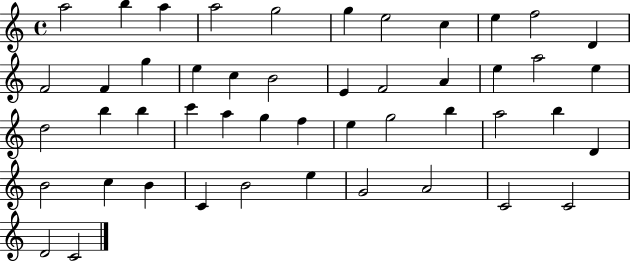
A5/h B5/q A5/q A5/h G5/h G5/q E5/h C5/q E5/q F5/h D4/q F4/h F4/q G5/q E5/q C5/q B4/h E4/q F4/h A4/q E5/q A5/h E5/q D5/h B5/q B5/q C6/q A5/q G5/q F5/q E5/q G5/h B5/q A5/h B5/q D4/q B4/h C5/q B4/q C4/q B4/h E5/q G4/h A4/h C4/h C4/h D4/h C4/h